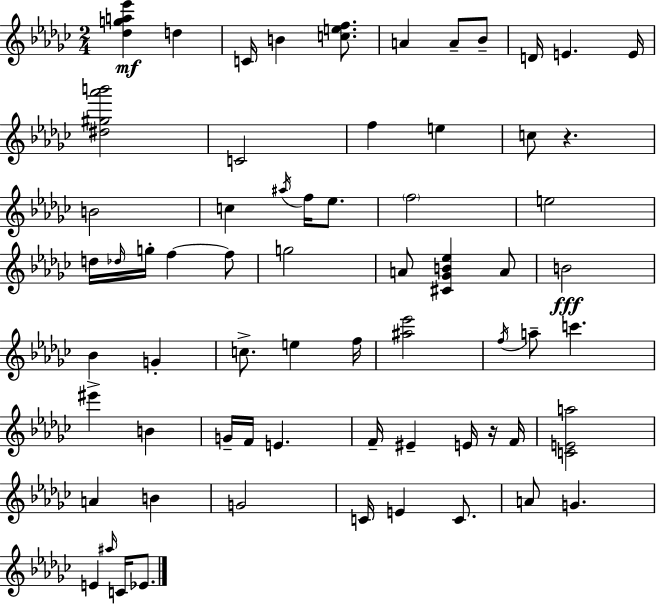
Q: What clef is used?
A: treble